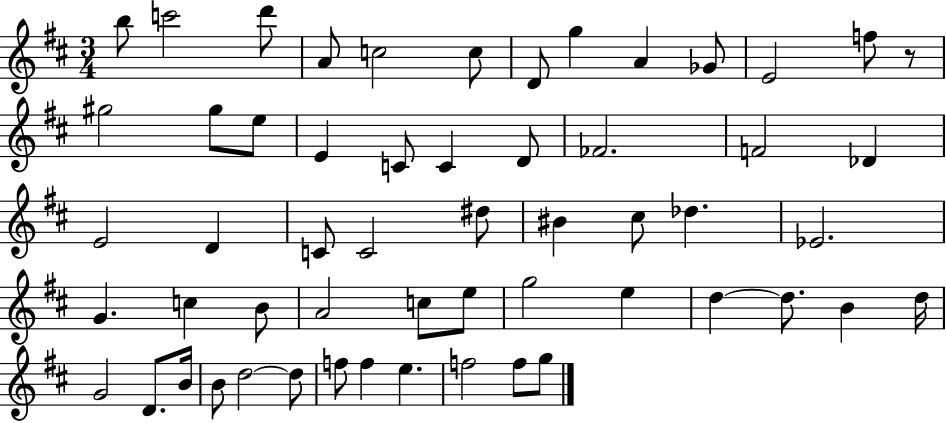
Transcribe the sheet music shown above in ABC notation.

X:1
T:
M:3/4
L:1/8
K:D
b =c'4 d' | A =c4 =c | D g2 A2 _G | E4 =f z |
^g4 ^g e | E2 =C =C2 D | _F6 | =F4 _D2 |
E4 D2 | =C =C4 ^d | ^B2 c _d3 | _E6 |
G3 =c2 B | A4 =c e | g4 e2 | d2- d3/2 B2 d/2 |
G4 D3/2 B/2 | B d4- d | =f =f2 e3 | =f4 =f g |]